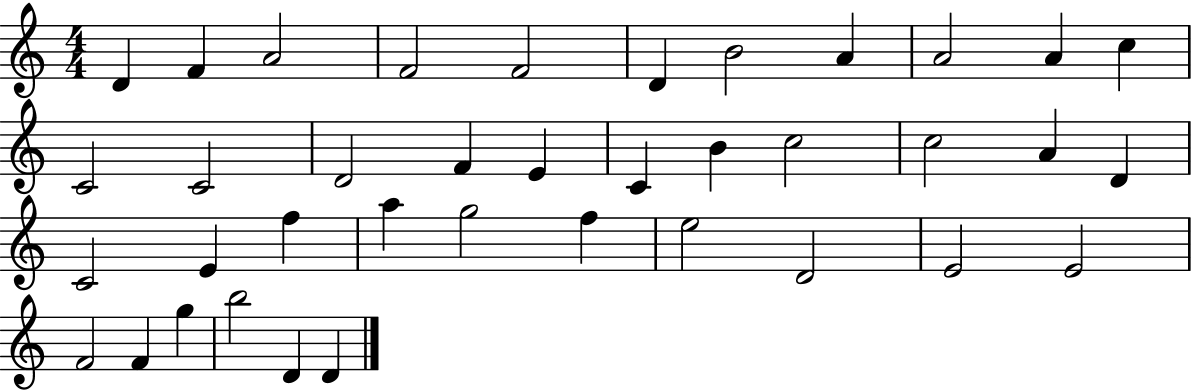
D4/q F4/q A4/h F4/h F4/h D4/q B4/h A4/q A4/h A4/q C5/q C4/h C4/h D4/h F4/q E4/q C4/q B4/q C5/h C5/h A4/q D4/q C4/h E4/q F5/q A5/q G5/h F5/q E5/h D4/h E4/h E4/h F4/h F4/q G5/q B5/h D4/q D4/q